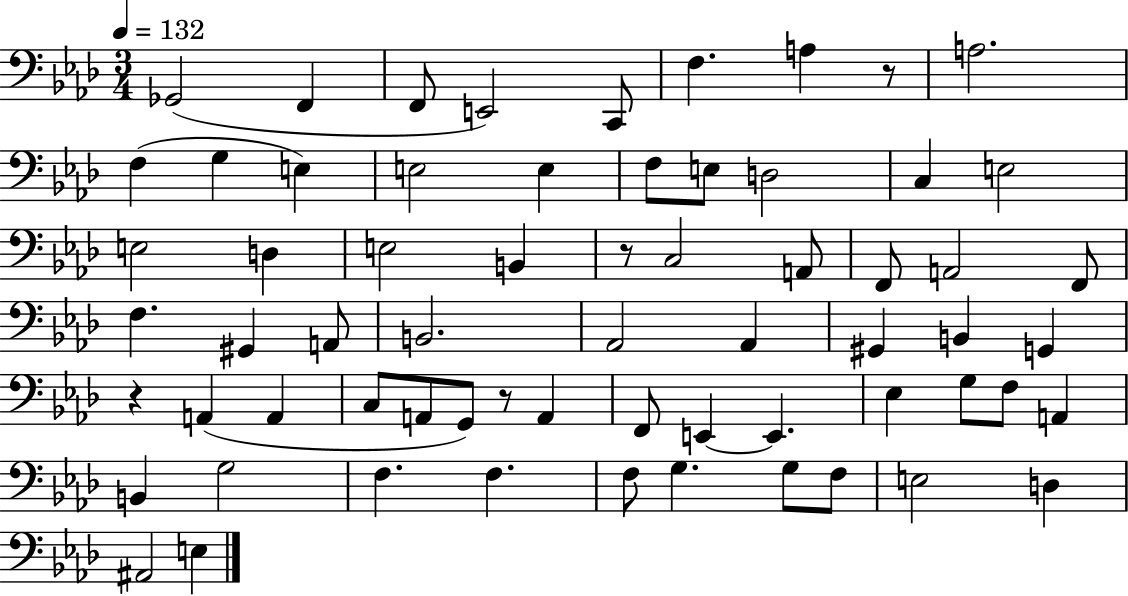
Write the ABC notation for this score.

X:1
T:
M:3/4
L:1/8
Q:1/4=132
K:Ab clef=bass
(_G,,4 F,,2 | F,, =E,,4) C,, | F,3 =A,2 z | =A,6 |
(F,2 G,2 =E,2) | =E,4 =E,2 | F, =E, =D,4 | C,2 =E,4 |
=E,4 =D,2 | =E,4 =B,,2 | z C,4 =A,, | F,, =A,,4 F,, |
F,3 ^G,,2 =A,, | =B,,6 | A,,4 A,,2 | ^G,,2 =B,,2 =G,,2 |
z2 (=A,,2 =A,,2 | C, =A,, G,,) z =A,,2 | F,, =E,,2- =E,,3 | E,2 G, F, =A,,2 |
=B,,2 G,4 | F,3 F,3 | F, G,3 G, F, | =E,4 =D,2 |
^A,,4 =E,2 |]